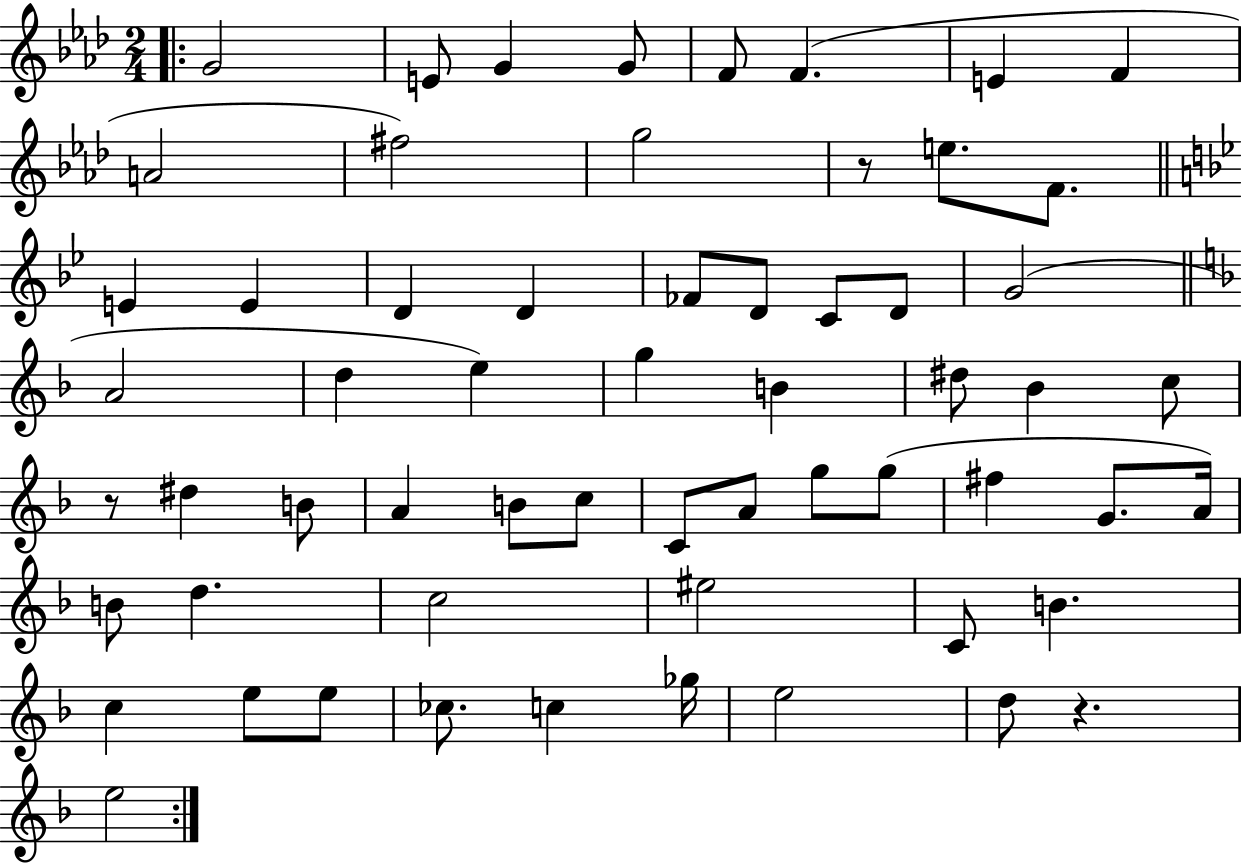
G4/h E4/e G4/q G4/e F4/e F4/q. E4/q F4/q A4/h F#5/h G5/h R/e E5/e. F4/e. E4/q E4/q D4/q D4/q Fb4/e D4/e C4/e D4/e G4/h A4/h D5/q E5/q G5/q B4/q D#5/e Bb4/q C5/e R/e D#5/q B4/e A4/q B4/e C5/e C4/e A4/e G5/e G5/e F#5/q G4/e. A4/s B4/e D5/q. C5/h E#5/h C4/e B4/q. C5/q E5/e E5/e Cb5/e. C5/q Gb5/s E5/h D5/e R/q. E5/h